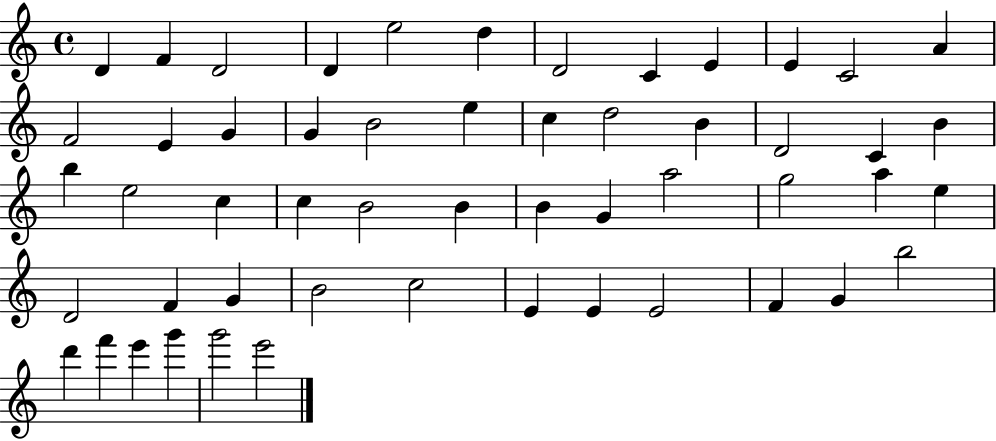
{
  \clef treble
  \time 4/4
  \defaultTimeSignature
  \key c \major
  d'4 f'4 d'2 | d'4 e''2 d''4 | d'2 c'4 e'4 | e'4 c'2 a'4 | \break f'2 e'4 g'4 | g'4 b'2 e''4 | c''4 d''2 b'4 | d'2 c'4 b'4 | \break b''4 e''2 c''4 | c''4 b'2 b'4 | b'4 g'4 a''2 | g''2 a''4 e''4 | \break d'2 f'4 g'4 | b'2 c''2 | e'4 e'4 e'2 | f'4 g'4 b''2 | \break d'''4 f'''4 e'''4 g'''4 | g'''2 e'''2 | \bar "|."
}